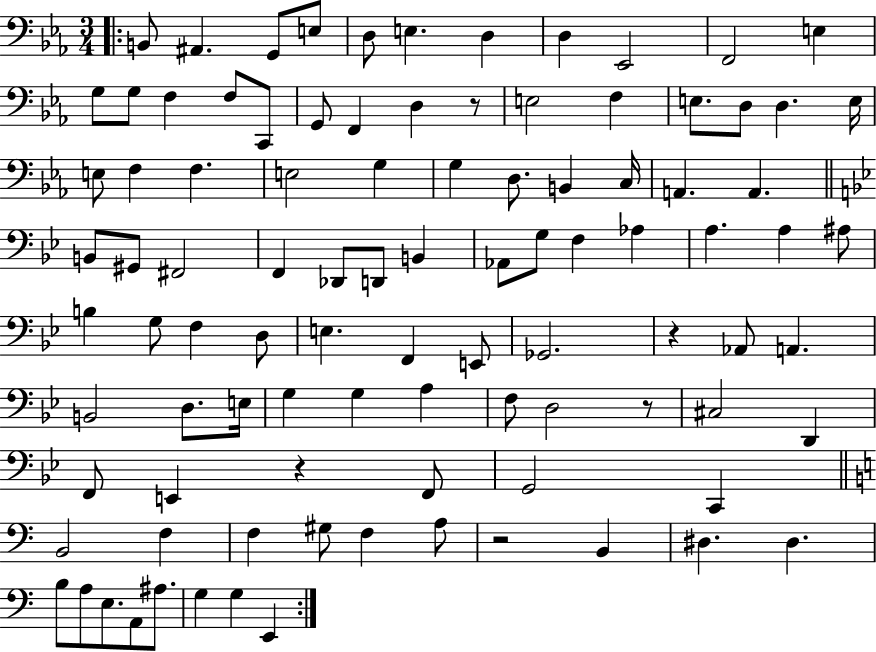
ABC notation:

X:1
T:
M:3/4
L:1/8
K:Eb clef=bass
|: =B,, ^A,,3 G,, =E, | D, =E,3 D,2 | D,2 E,,4 | F,,4 =E,2 |
G, G, F,2 F, C,, | G,, F,,2 D,2 z | =E,4 F,2 | =E,3/2 D, D,3 =E,/2 |
=E, F,2 F,3 | =E,4 G,2 | G,2 D,3/2 =B,,2 C,/2 | =A,,3 =A,,3 ||
K:Bb clef=bass
=B,, ^G,, ^F,,4 | F,,2 _D,, =D,, =B,,2 | _A,, G, F,2 _A,2 | A,3 A,2 ^A, |
=B,2 G, F,2 D, | =E,3 F,,2 =E,, | _G,,6 | z2 _A,, =A,,3 |
=B,,4 D,3/2 =E,/2 | G,2 G,2 A,2 | F, D,4 z | ^C,4 D,,2 |
F,, =E,,2 z2 F,, | G,,4 C,,2 ||
K:C clef=bass
B,,4 F,2 | F,2 ^G, F,2 A, | z4 B,,2 | ^D,3 ^D,3 |
B, A, E,3/2 A,, ^A,3/2 | G,2 G,2 E,,2 :|